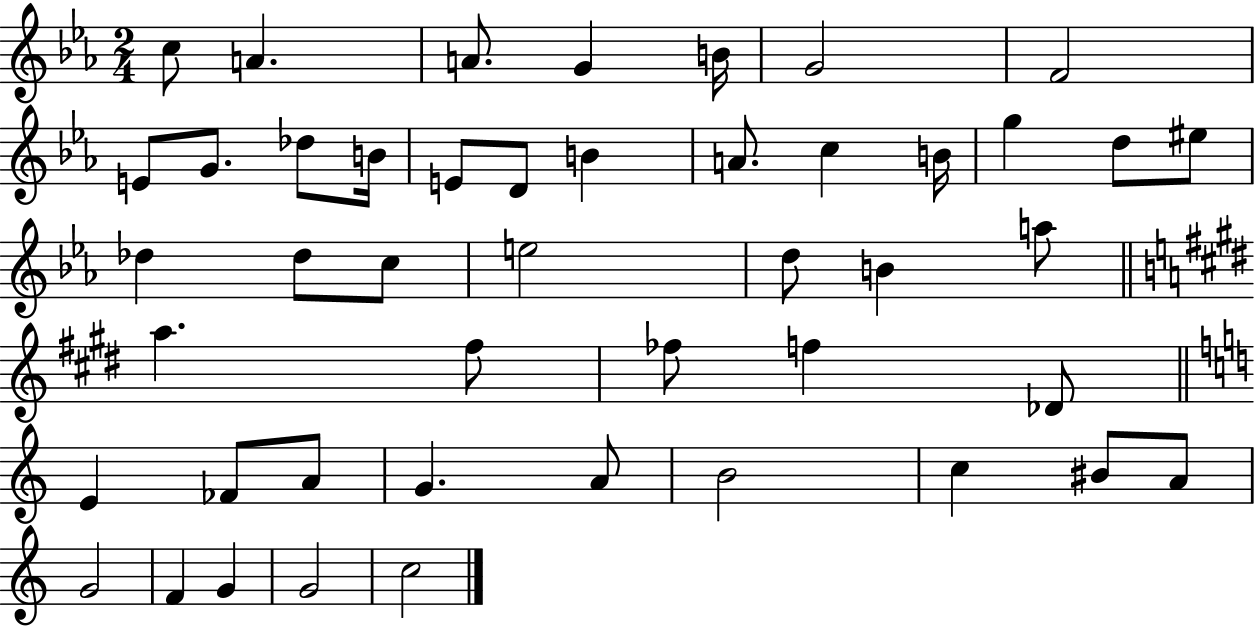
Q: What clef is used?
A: treble